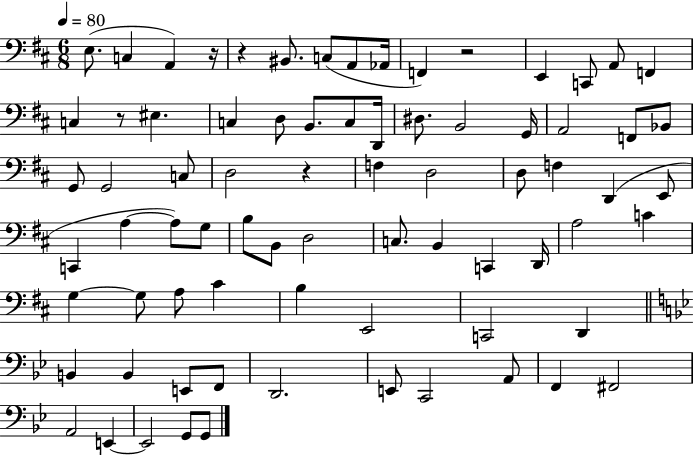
{
  \clef bass
  \numericTimeSignature
  \time 6/8
  \key d \major
  \tempo 4 = 80
  e8.( c4 a,4) r16 | r4 bis,8. c8( a,8 aes,16 | f,4) r2 | e,4 c,8 a,8 f,4 | \break c4 r8 eis4. | c4 d8 b,8. c8 d,16 | dis8. b,2 g,16 | a,2 f,8 bes,8 | \break g,8 g,2 c8 | d2 r4 | f4 d2 | d8 f4 d,4( e,8 | \break c,4 a4~ a8) g8 | b8 b,8 d2 | c8. b,4 c,4 d,16 | a2 c'4 | \break g4~ g8 a8 cis'4 | b4 e,2 | c,2 d,4 | \bar "||" \break \key bes \major b,4 b,4 e,8 f,8 | d,2. | e,8 c,2 a,8 | f,4 fis,2 | \break a,2 e,4~ | e,2 g,8 g,8 | \bar "|."
}